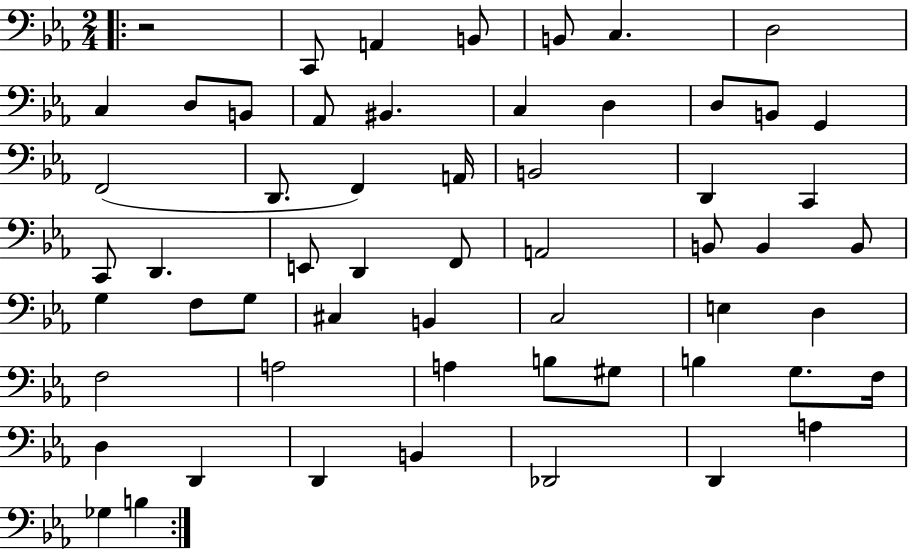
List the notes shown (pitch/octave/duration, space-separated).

R/h C2/e A2/q B2/e B2/e C3/q. D3/h C3/q D3/e B2/e Ab2/e B#2/q. C3/q D3/q D3/e B2/e G2/q F2/h D2/e. F2/q A2/s B2/h D2/q C2/q C2/e D2/q. E2/e D2/q F2/e A2/h B2/e B2/q B2/e G3/q F3/e G3/e C#3/q B2/q C3/h E3/q D3/q F3/h A3/h A3/q B3/e G#3/e B3/q G3/e. F3/s D3/q D2/q D2/q B2/q Db2/h D2/q A3/q Gb3/q B3/q